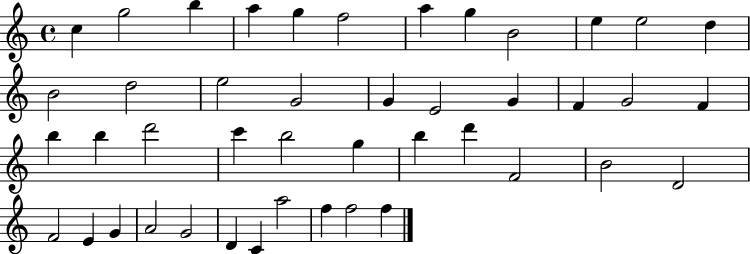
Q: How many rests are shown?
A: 0